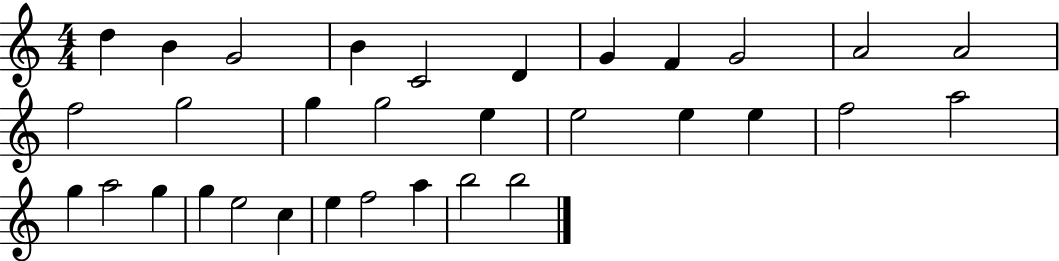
X:1
T:
M:4/4
L:1/8
K:C
d2 B2 G4 | B2 C4 D2 | G2 F2 G4 | A4 A4 |
f4 g4 | g2 g4 e2 | e4 e2 e2 | f4 a4 |
g2 a4 g2 | g2 e4 c2 | e2 f4 a2 | b4 b4 |]